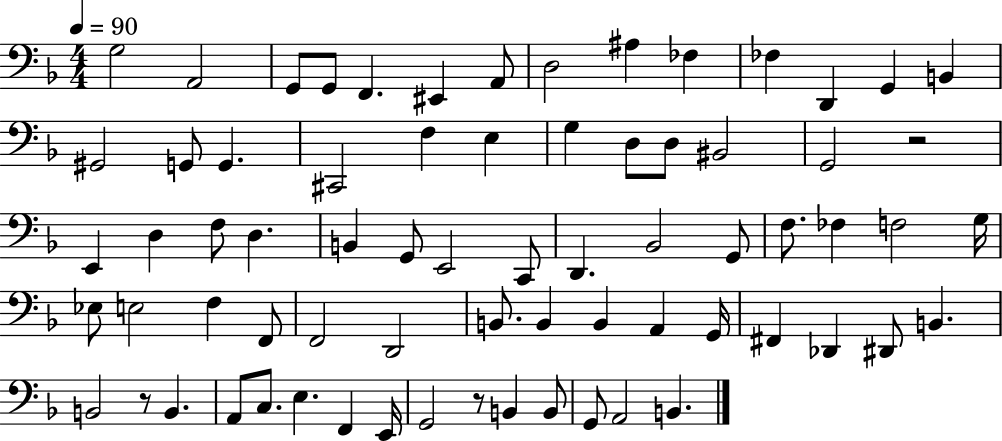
{
  \clef bass
  \numericTimeSignature
  \time 4/4
  \key f \major
  \tempo 4 = 90
  g2 a,2 | g,8 g,8 f,4. eis,4 a,8 | d2 ais4 fes4 | fes4 d,4 g,4 b,4 | \break gis,2 g,8 g,4. | cis,2 f4 e4 | g4 d8 d8 bis,2 | g,2 r2 | \break e,4 d4 f8 d4. | b,4 g,8 e,2 c,8 | d,4. bes,2 g,8 | f8. fes4 f2 g16 | \break ees8 e2 f4 f,8 | f,2 d,2 | b,8. b,4 b,4 a,4 g,16 | fis,4 des,4 dis,8 b,4. | \break b,2 r8 b,4. | a,8 c8. e4. f,4 e,16 | g,2 r8 b,4 b,8 | g,8 a,2 b,4. | \break \bar "|."
}